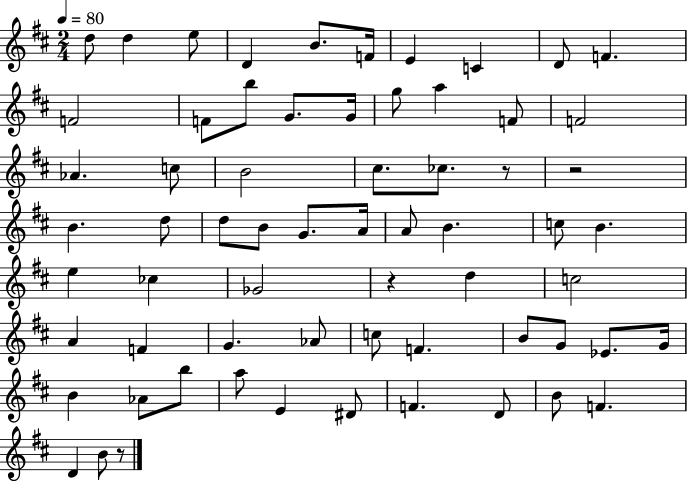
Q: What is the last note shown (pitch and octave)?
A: B4